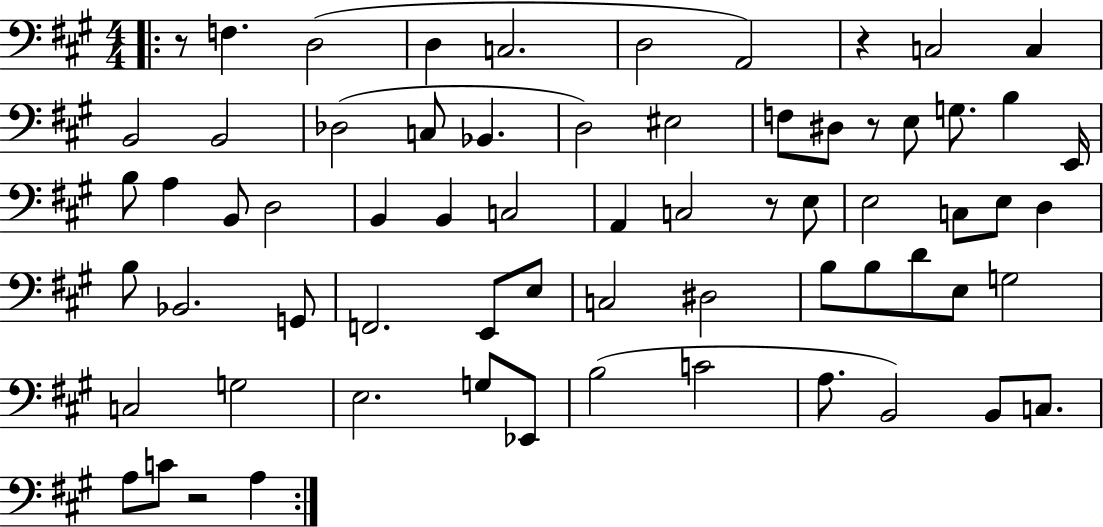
{
  \clef bass
  \numericTimeSignature
  \time 4/4
  \key a \major
  \repeat volta 2 { \bar ".|:" r8 f4. d2( | d4 c2. | d2 a,2) | r4 c2 c4 | \break b,2 b,2 | des2( c8 bes,4. | d2) eis2 | f8 dis8 r8 e8 g8. b4 e,16 | \break b8 a4 b,8 d2 | b,4 b,4 c2 | a,4 c2 r8 e8 | e2 c8 e8 d4 | \break b8 bes,2. g,8 | f,2. e,8 e8 | c2 dis2 | b8 b8 d'8 e8 g2 | \break c2 g2 | e2. g8 ees,8 | b2( c'2 | a8. b,2) b,8 c8. | \break a8 c'8 r2 a4 | }
}